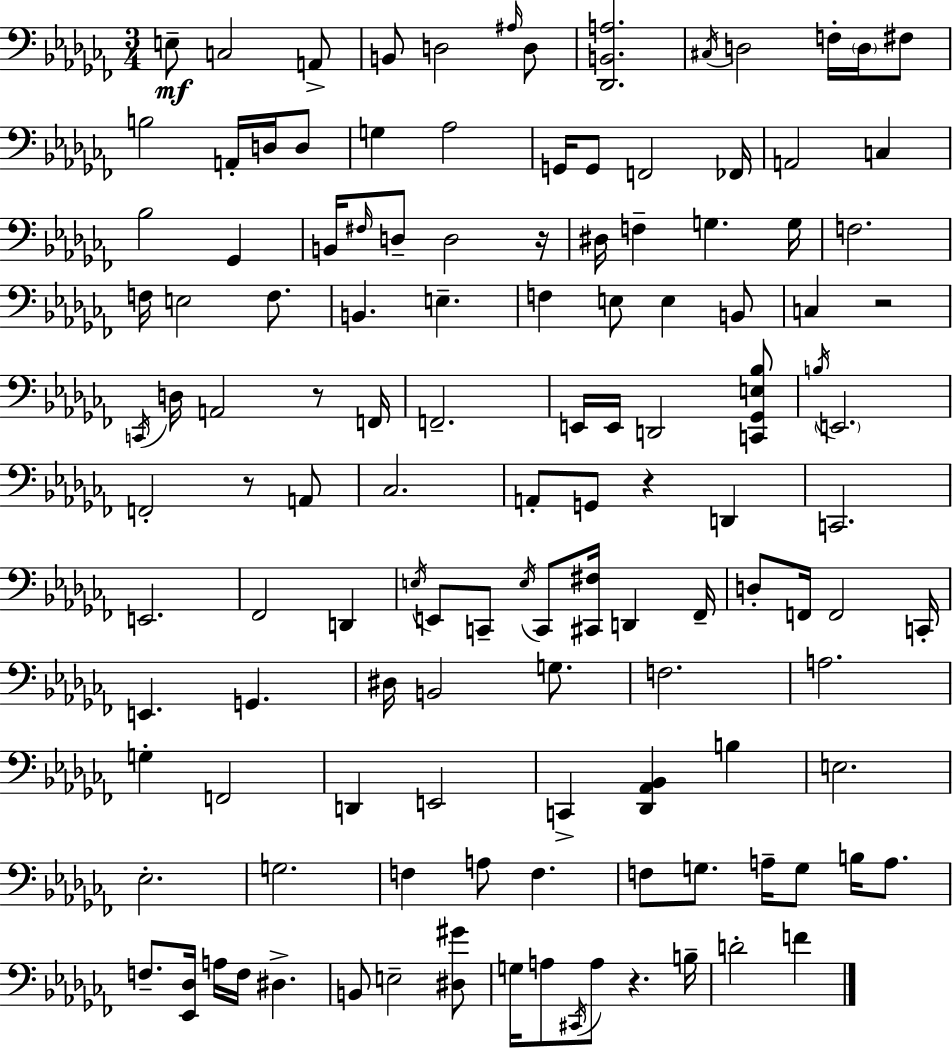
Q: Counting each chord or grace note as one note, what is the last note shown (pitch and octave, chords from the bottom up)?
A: F4